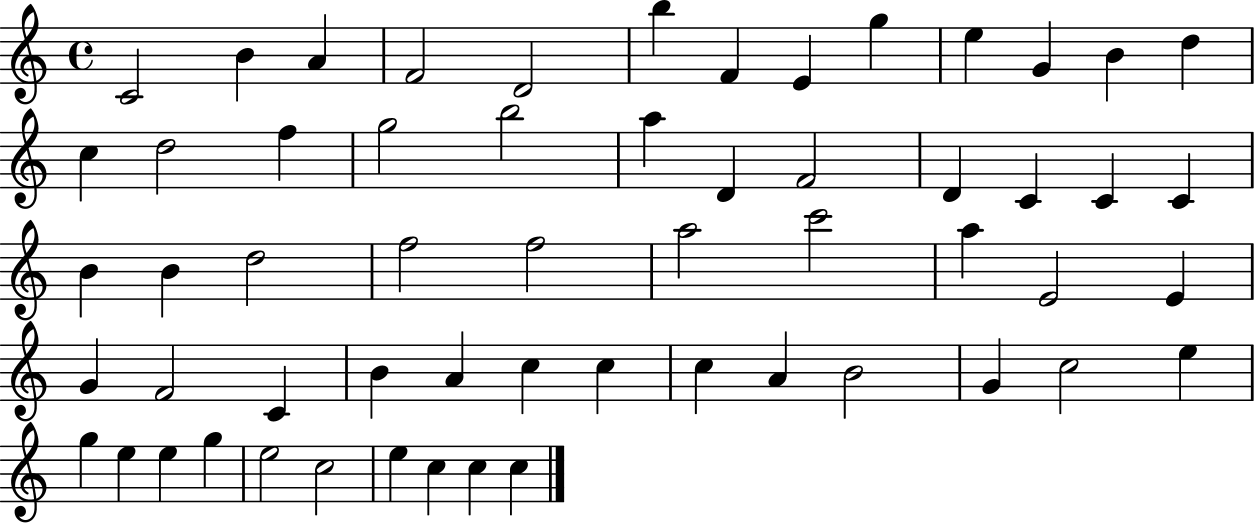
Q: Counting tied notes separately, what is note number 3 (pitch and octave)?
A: A4